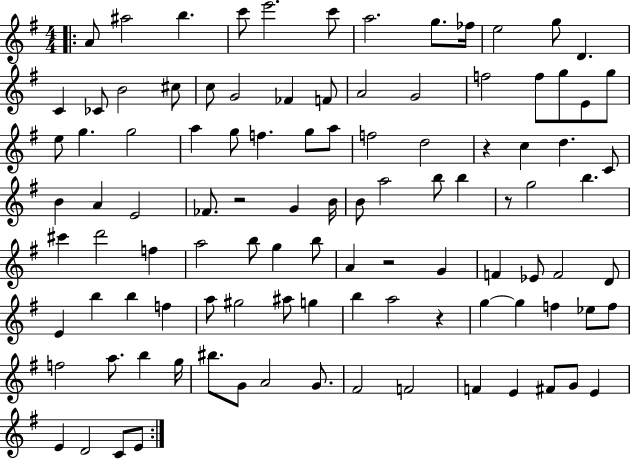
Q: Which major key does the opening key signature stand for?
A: G major